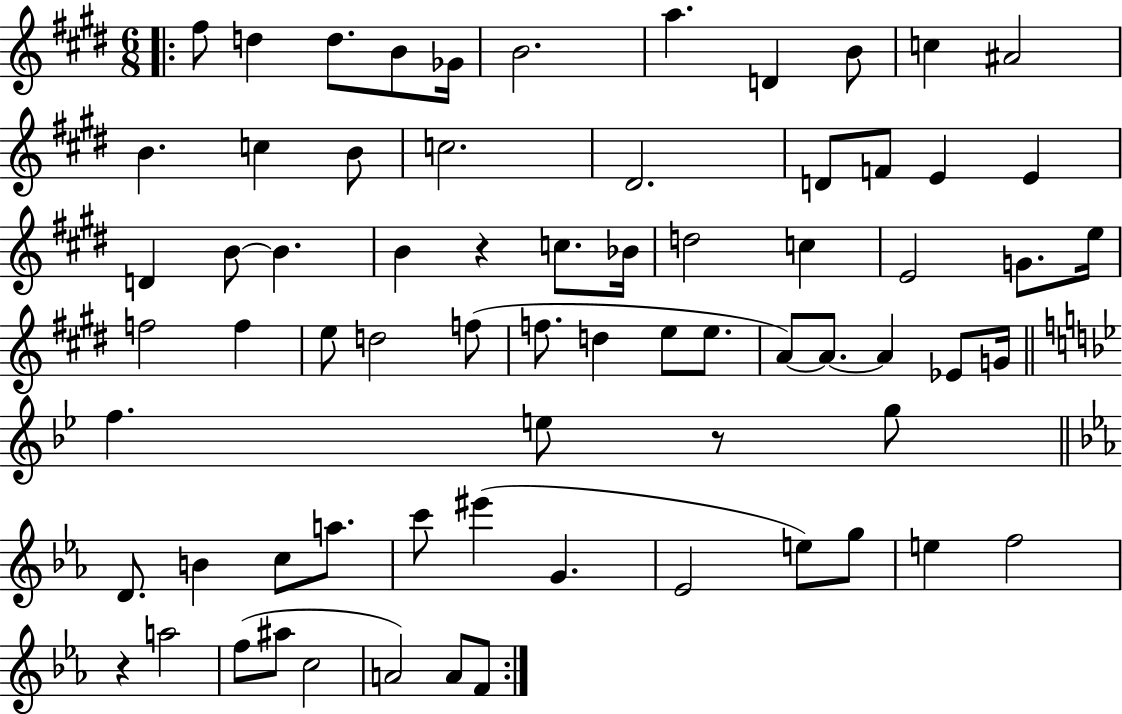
{
  \clef treble
  \numericTimeSignature
  \time 6/8
  \key e \major
  \repeat volta 2 { \bar ".|:" fis''8 d''4 d''8. b'8 ges'16 | b'2. | a''4. d'4 b'8 | c''4 ais'2 | \break b'4. c''4 b'8 | c''2. | dis'2. | d'8 f'8 e'4 e'4 | \break d'4 b'8~ b'4. | b'4 r4 c''8. bes'16 | d''2 c''4 | e'2 g'8. e''16 | \break f''2 f''4 | e''8 d''2 f''8( | f''8. d''4 e''8 e''8. | a'8~) a'8.~ a'4 ees'8 g'16 | \break \bar "||" \break \key g \minor f''4. e''8 r8 g''8 | \bar "||" \break \key c \minor d'8. b'4 c''8 a''8. | c'''8 eis'''4( g'4. | ees'2 e''8) g''8 | e''4 f''2 | \break r4 a''2 | f''8( ais''8 c''2 | a'2) a'8 f'8 | }
}